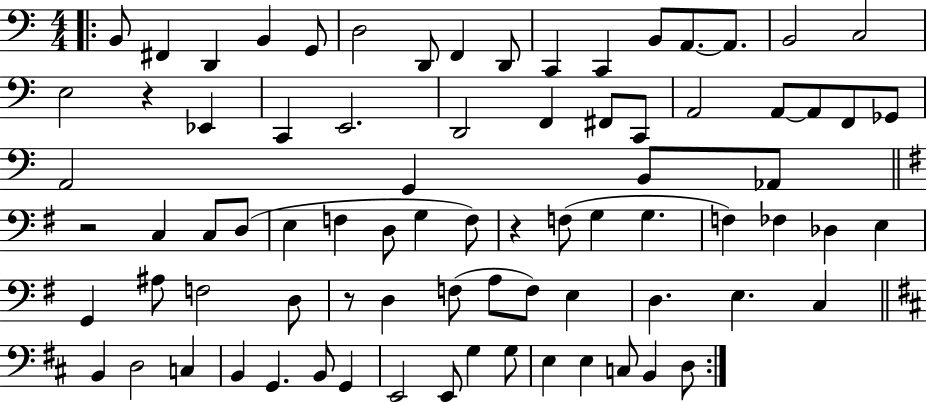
X:1
T:
M:4/4
L:1/8
K:C clef=bass
|: B,, ^F,,2 D,,2 B,,2 G,, | D,4 D,, F,,2 D,, | C,,2 C,,2 B,, A,,3/2- A,,3/2 | B,,4 C,4 |
E,4 z2 _E,,2 | C,,2 E,,6 | D,,4 F,,2 ^F,, C,, | A,,4 A,,- A,, F,, _G,, |
A,,4 G,,2 B,, _A,, ||
K:Em clef=bass
z4 C,2 C, (D, | E,2 =F,2 D, G,2 =F,) | z2 (=F, G,2 G,3 | =F,2) _F,2 _D,2 E,2 |
G,,2 ^A, =F,4 D, | z D,2 (=F, A, =F,) E,2 | D,3 E,3 C,2 ||
K:D clef=bass
B,,2 D,4 =C,2 | B,,2 G,,3 B,, G,,2 | E,,4 E,, G,2 G, | E,2 E,2 =C, B,,2 D, :|